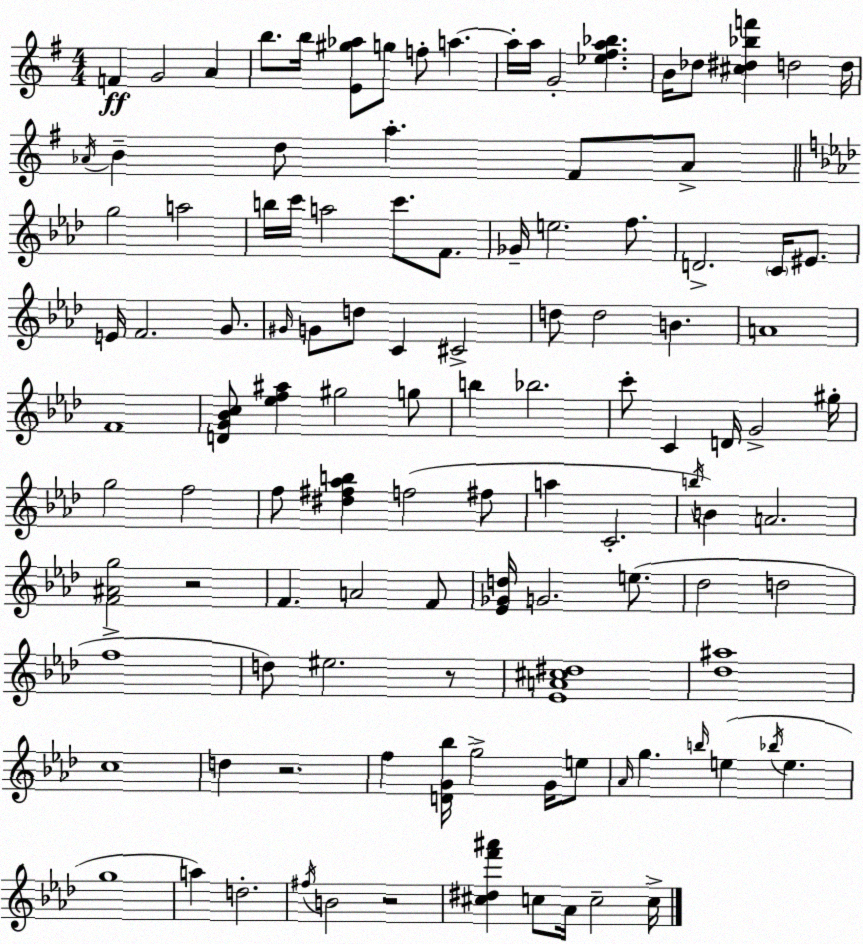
X:1
T:
M:4/4
L:1/8
K:G
!ff!=F2 G4 A2 | b3/2 b/2 [E^g_a] =g .=f =a3- | .a/2 a/2 .G4 [_efa_b]3 | B/2 _d [^c^d_b=f']2 =d4 =d/2 |
{/_A/2} !tenuto!B2 d .=a3 F !accent!_A ||
K:Ab
g4 =a4 | =b/2 c'/2 =a4 c'3/2 F3/2 | !tenuto!_G/2 =e6 f3/2 | !accent!=D6 C/2 ^E3/2 |
=E/2 F6 G3/2 | {^G/2} =G =d C2 !accent!^C4 | =d =d4 =B3 | =A8 |
F8 | [=DGBc] [ef^a]2 ^g4 =g | =b2 _b6 | .c' C2 =D/2 !accent!G4 .^g/2 |
g4 f4 | f [^d^fa=b]2 (=f4 ^f | =a2 .C6 | {/=b/2} =B2) =A6 |
[F^Ag]4 z4 | F3 =A4 F | [E_G=d]/2 =G6 (=e3/2 | d4 =d4 |
!accent!f8 | =d) ^e6 z | [E=A^c^d]8 | [d^a]8 |
c8 | =d2 z6 | f2 [=DGb]/2 !accent!g4 G/2 =e | {A/2} g3 {=b/2} (=e2 {/_b/2} =e3 |
g8 | =a2) .=d6 | {/^f/2} =B4 z4 | [^c^df'^a']2 =c _A/2 !tenuto!=c4 !accent!=c/2 |]